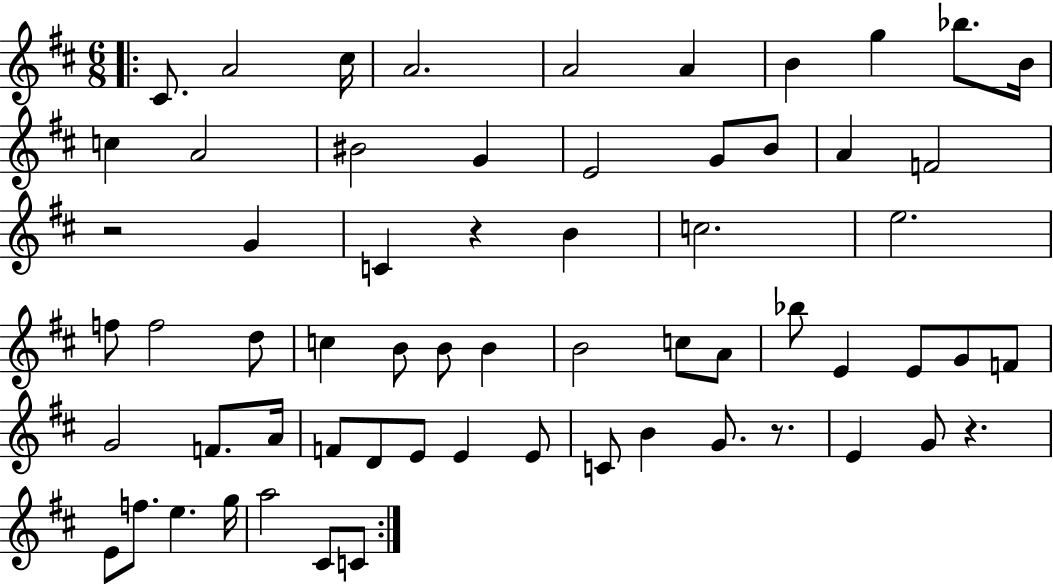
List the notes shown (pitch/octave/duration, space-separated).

C#4/e. A4/h C#5/s A4/h. A4/h A4/q B4/q G5/q Bb5/e. B4/s C5/q A4/h B#4/h G4/q E4/h G4/e B4/e A4/q F4/h R/h G4/q C4/q R/q B4/q C5/h. E5/h. F5/e F5/h D5/e C5/q B4/e B4/e B4/q B4/h C5/e A4/e Bb5/e E4/q E4/e G4/e F4/e G4/h F4/e. A4/s F4/e D4/e E4/e E4/q E4/e C4/e B4/q G4/e. R/e. E4/q G4/e R/q. E4/e F5/e. E5/q. G5/s A5/h C#4/e C4/e